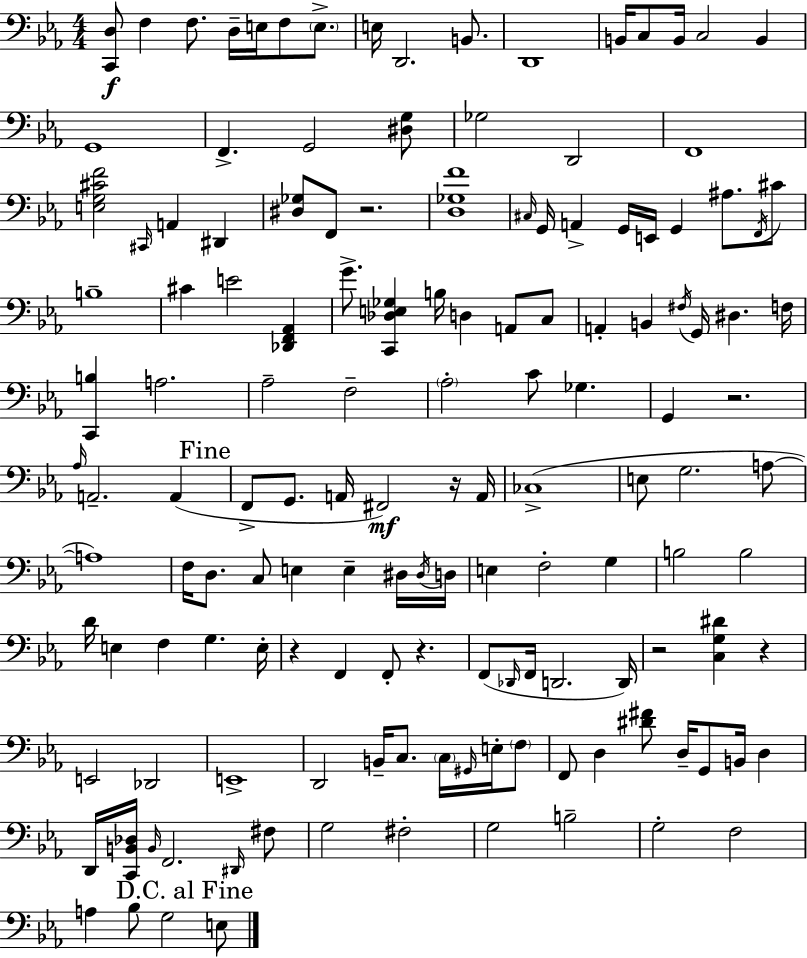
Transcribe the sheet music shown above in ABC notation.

X:1
T:
M:4/4
L:1/8
K:Eb clef=bass
!f![C,,D,] F,2 F,3/2 !tenuto!D,/2 =E,/2 F, !accent!=E,3/2 | =E,/2 D,,6 =B,,3/2 | D,,8 | =B,,/2 C, =B,,/2 C,4 =B,,2 |
G,,8 | !accent!F,,3 G,,4 [^D,G,] | _G,4 D,,4 | F,,8 |
[=E,G,^CF]4 {^C,,/2} =A,,2 ^D,,2 | [^D,_G,] F,, z6 | [D,_G,F]8 | {^C,/2} G,,/2 !accent!=A,,2 G,,/2 =E,,/2 G,,2 ^A,3/2 {/F,,/2} ^C |
!tenuto!=B,8 | ^C2 =E4 [_D,,F,,A,,]2 | !accent!G3/2 [C,,_D,=E,_G,]2 =B,/2 =D,2 =A,, C, | .=A,,2 =B,,2 {/^F,/2} G,,/2 ^D,3 =F,/2 |
[C,,=B,]2 =A,6 | !tenuto!A,4 !tenuto!F,4 | .A,4 C _G,3 | G,,2 z6 |
{A,/2} !tenuto!=A,,6 (=A,,2 "^Fine"| !accent!F,, G,,3/2 =A,,/2 !mf!^F,,4) z/2 =A,,/2 | (!accent!_C,8 | =E, G,6 =A,- |
=A,8) | F,/2 D,3/2 C, =E,2 !tenuto!=E,2 ^D,/2 {/^D,/2} =D,/2 | =E,2 .F,4 G,2 | =B,4 =B,4 |
D/2 =E,2 F,2 G,3 .=E,/2 | z2 F,,2 .F,, z3 | (F,, {_D,,/2} F,,/2 =D,,6 =D,,/2) | z4 [C,G,^D]2 z2 |
=E,,4 _D,,4 | !accent!=E,,8 | D,,4 !tenuto!=B,,/2 C,3/2 C,/2 {^G,,/2} .=E,/2 F, | F,, D,2 [^D^F] !tenuto!=D,/2 G,, =B,,/2 =D,2 |
D,,/2 [C,,=B,,_D,]/2 {=B,,/2} F,,6 {^D,,/2} ^F, | G,4 .^F,4 | G,4 !tenuto!=B,4 | .G,4 F,4 |
=A,2 B, G,4 =E, "^D.C. al Fine"|]